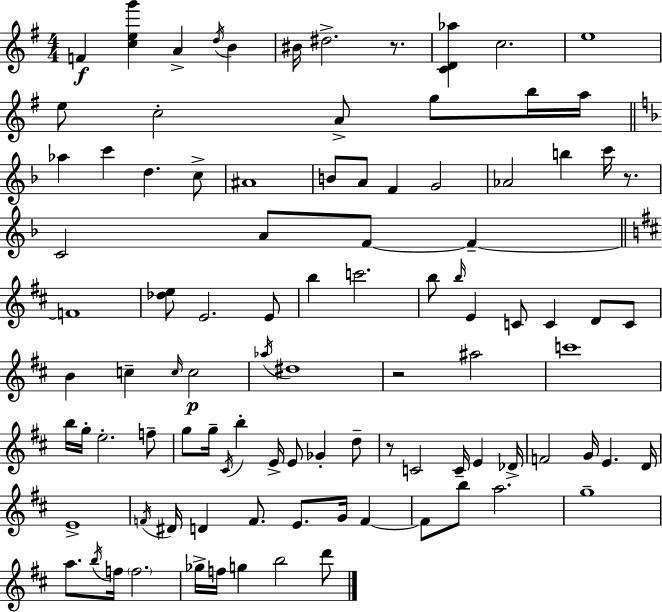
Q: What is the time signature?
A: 4/4